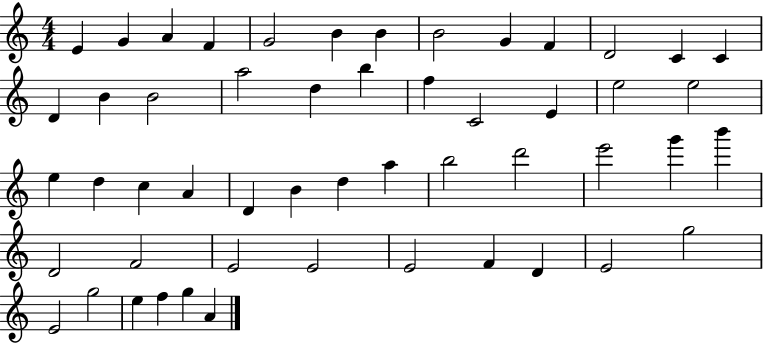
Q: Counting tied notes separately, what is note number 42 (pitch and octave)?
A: E4